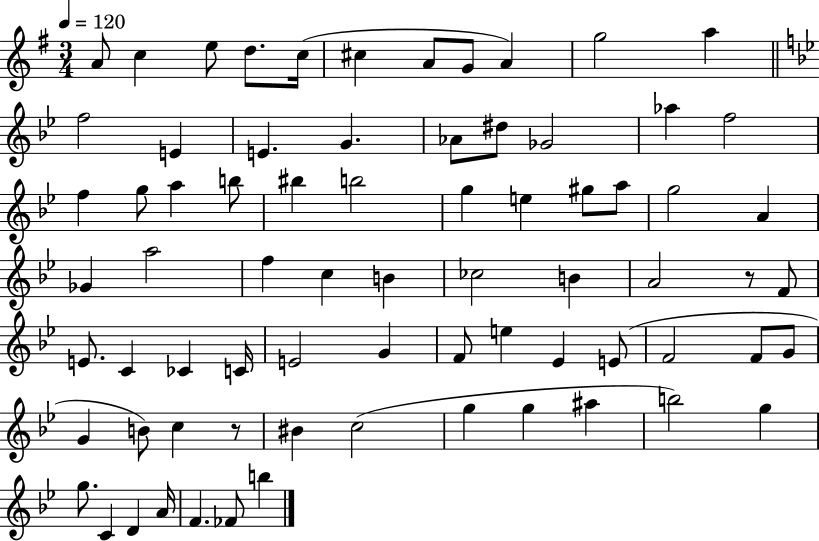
X:1
T:
M:3/4
L:1/8
Q:1/4=120
K:G
A c2 e d3/2 (c/2 | ^c2 A G A2) | g4 a2 ||
K:Gm
f4 =E2 | =E3 G3 | _A ^d _G4 | _a2 f4 |
f2 g a2 =b | ^b2 =b4 | g2 =e2 ^g a | g4 A2 |
_G2 a4 | f2 c2 =B2 | _c4 =B2 | A4 z F |
=E3/2 C2 _C2 =C/2 | =E4 G2 | F =e2 _E2 (=E | F4 F G |
G2 =B) c2 z | ^B2 (c4 | g2 g2 ^a2 | =b4) g2 |
g3/2 C2 D2 A/2 | F3 _F =b2 |]